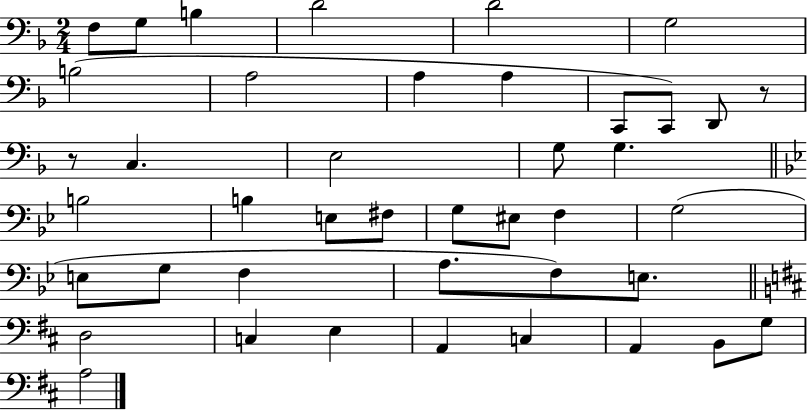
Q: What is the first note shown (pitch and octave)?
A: F3